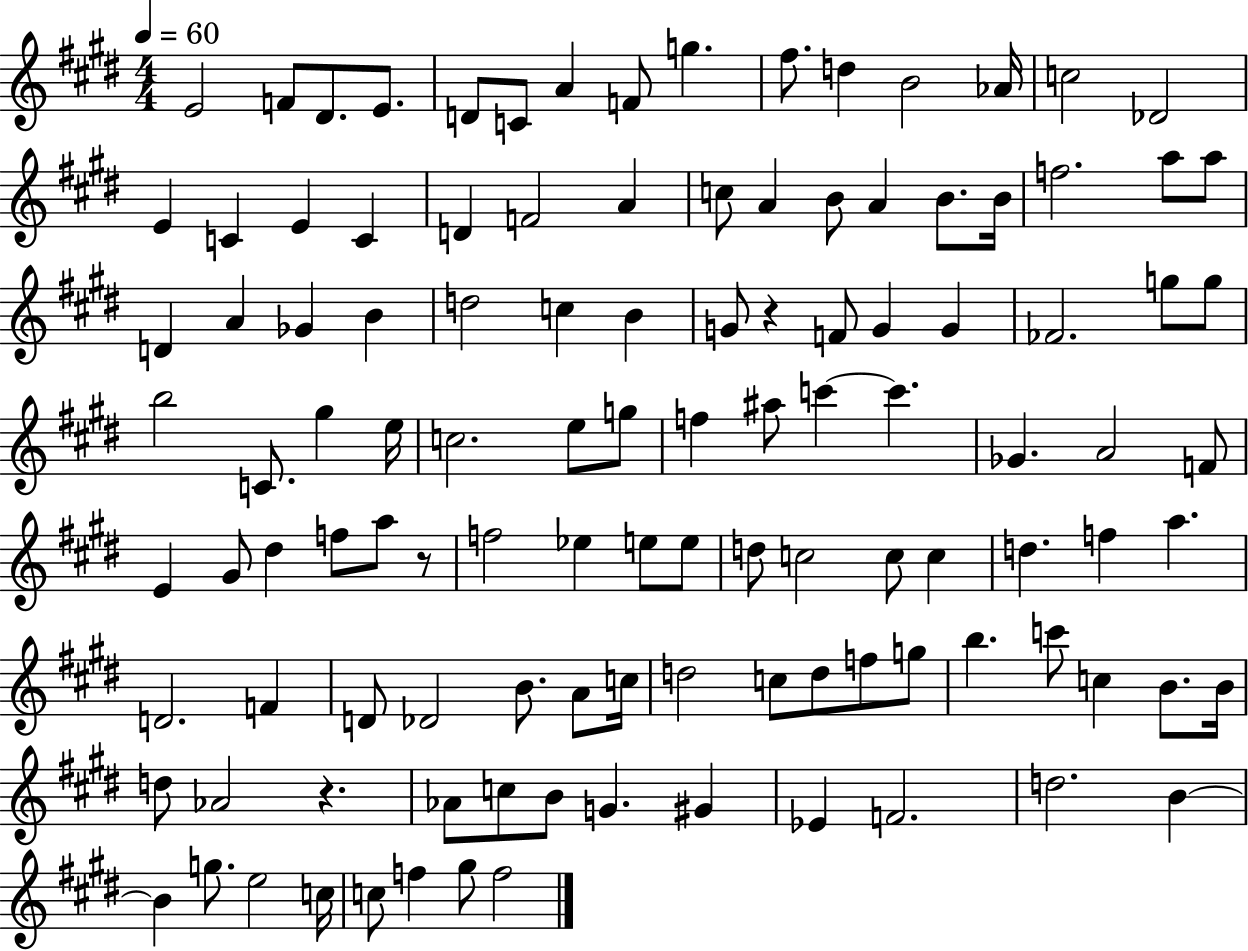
E4/h F4/e D#4/e. E4/e. D4/e C4/e A4/q F4/e G5/q. F#5/e. D5/q B4/h Ab4/s C5/h Db4/h E4/q C4/q E4/q C4/q D4/q F4/h A4/q C5/e A4/q B4/e A4/q B4/e. B4/s F5/h. A5/e A5/e D4/q A4/q Gb4/q B4/q D5/h C5/q B4/q G4/e R/q F4/e G4/q G4/q Fb4/h. G5/e G5/e B5/h C4/e. G#5/q E5/s C5/h. E5/e G5/e F5/q A#5/e C6/q C6/q. Gb4/q. A4/h F4/e E4/q G#4/e D#5/q F5/e A5/e R/e F5/h Eb5/q E5/e E5/e D5/e C5/h C5/e C5/q D5/q. F5/q A5/q. D4/h. F4/q D4/e Db4/h B4/e. A4/e C5/s D5/h C5/e D5/e F5/e G5/e B5/q. C6/e C5/q B4/e. B4/s D5/e Ab4/h R/q. Ab4/e C5/e B4/e G4/q. G#4/q Eb4/q F4/h. D5/h. B4/q B4/q G5/e. E5/h C5/s C5/e F5/q G#5/e F5/h